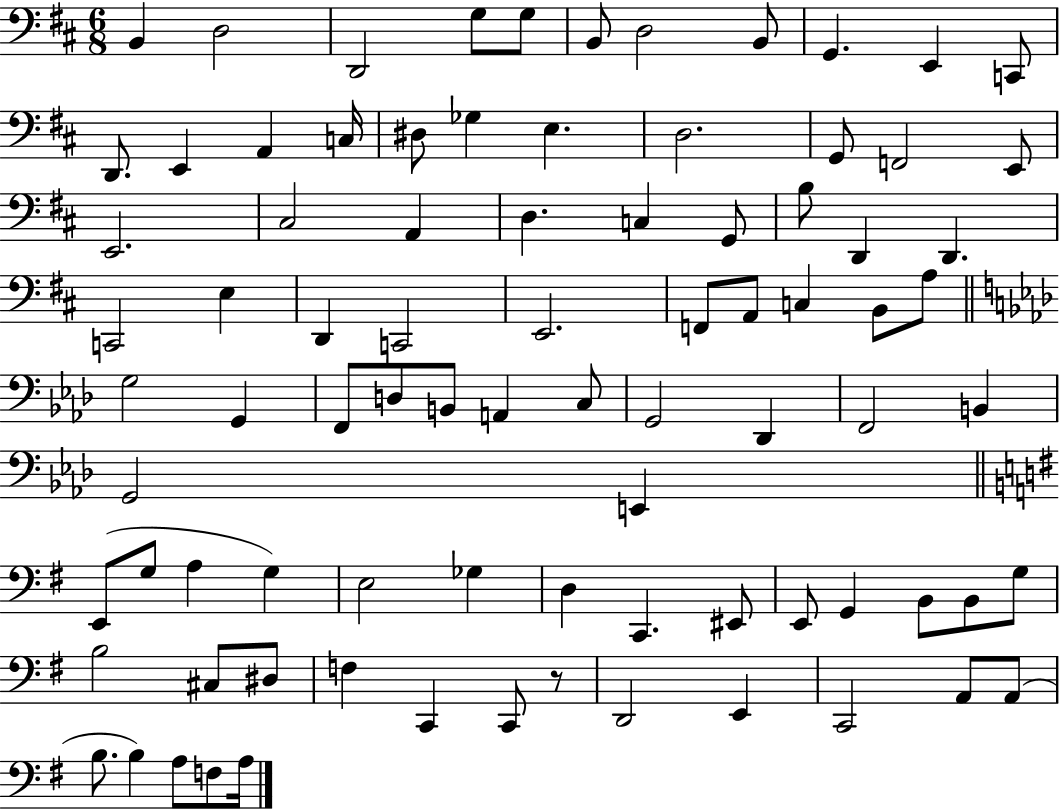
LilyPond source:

{
  \clef bass
  \numericTimeSignature
  \time 6/8
  \key d \major
  b,4 d2 | d,2 g8 g8 | b,8 d2 b,8 | g,4. e,4 c,8 | \break d,8. e,4 a,4 c16 | dis8 ges4 e4. | d2. | g,8 f,2 e,8 | \break e,2. | cis2 a,4 | d4. c4 g,8 | b8 d,4 d,4. | \break c,2 e4 | d,4 c,2 | e,2. | f,8 a,8 c4 b,8 a8 | \break \bar "||" \break \key aes \major g2 g,4 | f,8 d8 b,8 a,4 c8 | g,2 des,4 | f,2 b,4 | \break g,2 e,4 | \bar "||" \break \key g \major e,8( g8 a4 g4) | e2 ges4 | d4 c,4. eis,8 | e,8 g,4 b,8 b,8 g8 | \break b2 cis8 dis8 | f4 c,4 c,8 r8 | d,2 e,4 | c,2 a,8 a,8( | \break b8. b4) a8 f8 a16 | \bar "|."
}